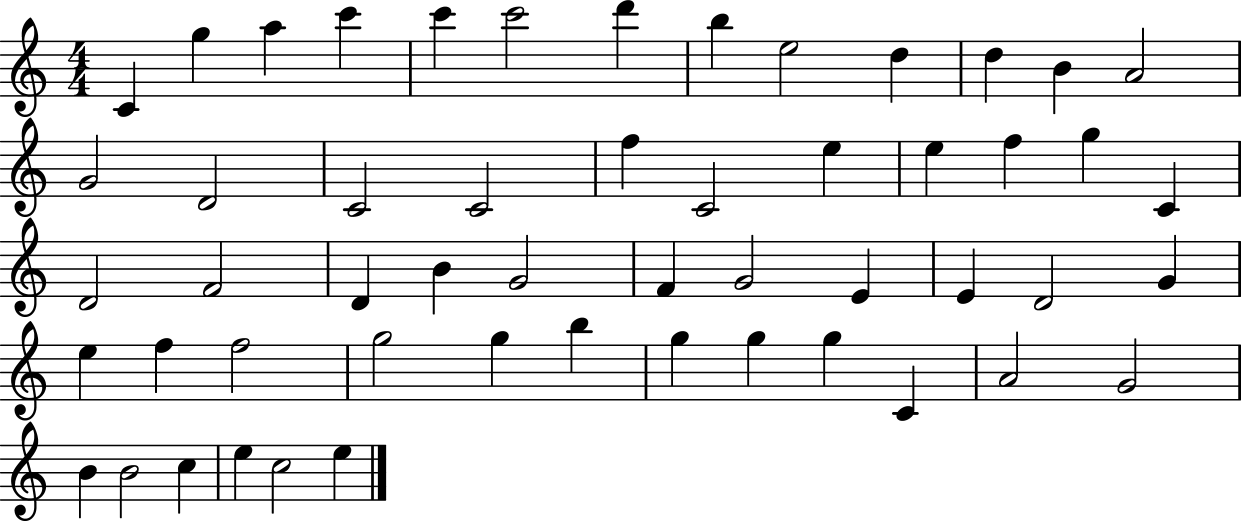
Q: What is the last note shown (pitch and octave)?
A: E5